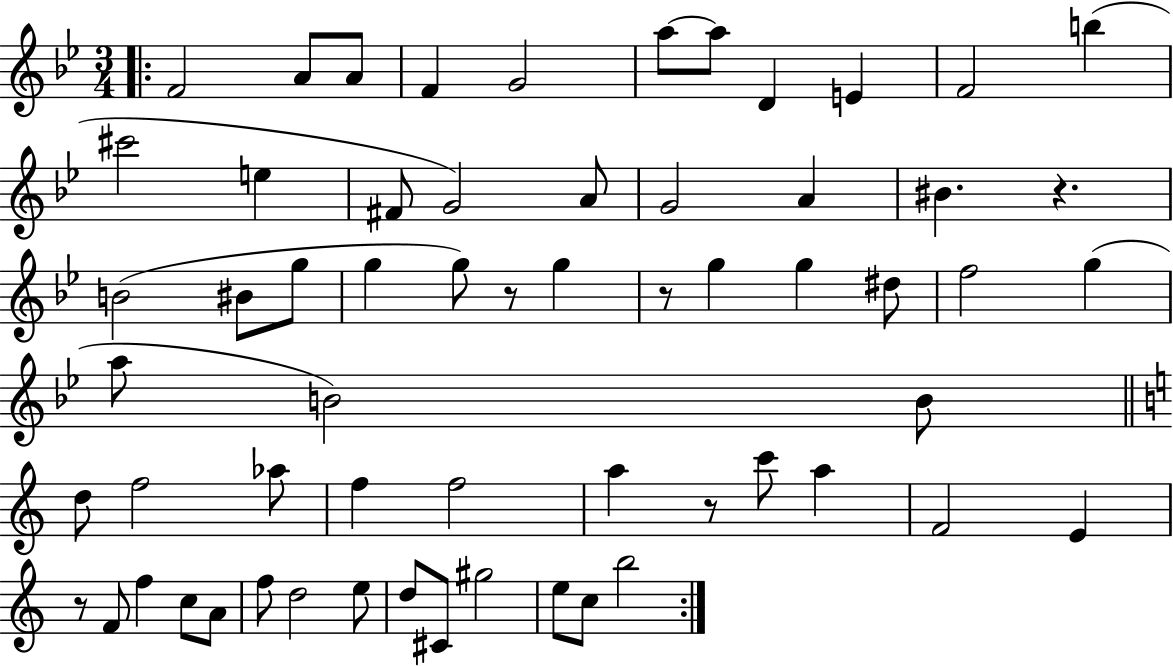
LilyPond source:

{
  \clef treble
  \numericTimeSignature
  \time 3/4
  \key bes \major
  \repeat volta 2 { \bar ".|:" f'2 a'8 a'8 | f'4 g'2 | a''8~ a''8 d'4 e'4 | f'2 b''4( | \break cis'''2 e''4 | fis'8 g'2) a'8 | g'2 a'4 | bis'4. r4. | \break b'2( bis'8 g''8 | g''4 g''8) r8 g''4 | r8 g''4 g''4 dis''8 | f''2 g''4( | \break a''8 b'2) b'8 | \bar "||" \break \key c \major d''8 f''2 aes''8 | f''4 f''2 | a''4 r8 c'''8 a''4 | f'2 e'4 | \break r8 f'8 f''4 c''8 a'8 | f''8 d''2 e''8 | d''8 cis'8 gis''2 | e''8 c''8 b''2 | \break }
}